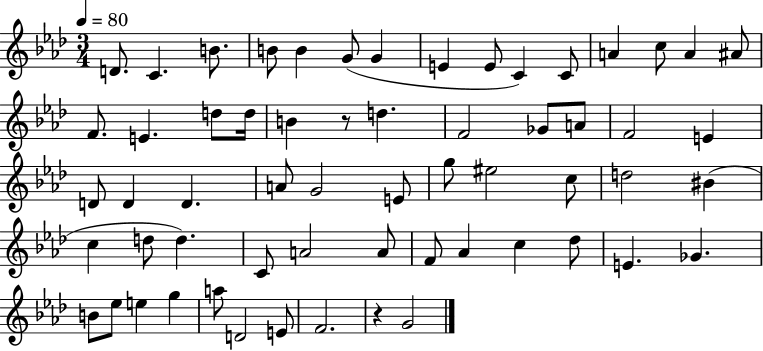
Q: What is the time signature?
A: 3/4